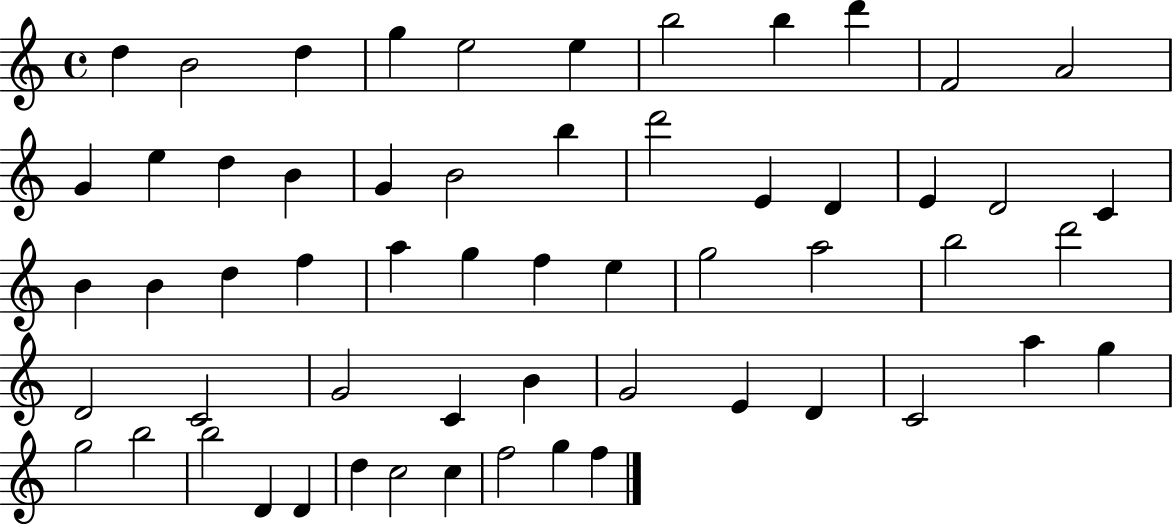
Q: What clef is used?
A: treble